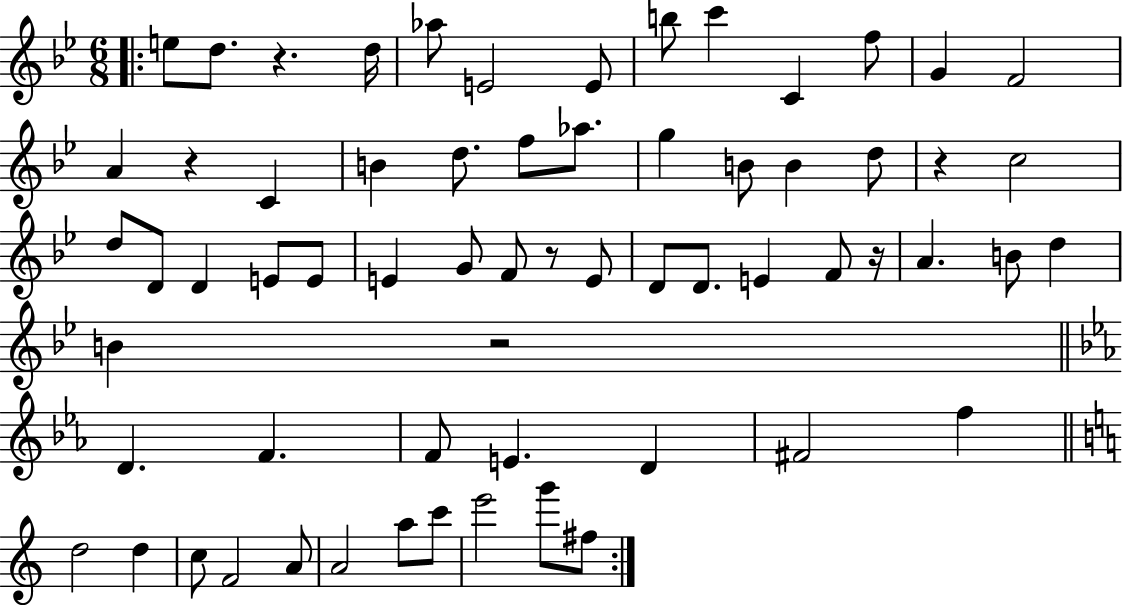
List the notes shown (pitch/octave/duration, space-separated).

E5/e D5/e. R/q. D5/s Ab5/e E4/h E4/e B5/e C6/q C4/q F5/e G4/q F4/h A4/q R/q C4/q B4/q D5/e. F5/e Ab5/e. G5/q B4/e B4/q D5/e R/q C5/h D5/e D4/e D4/q E4/e E4/e E4/q G4/e F4/e R/e E4/e D4/e D4/e. E4/q F4/e R/s A4/q. B4/e D5/q B4/q R/h D4/q. F4/q. F4/e E4/q. D4/q F#4/h F5/q D5/h D5/q C5/e F4/h A4/e A4/h A5/e C6/e E6/h G6/e F#5/e